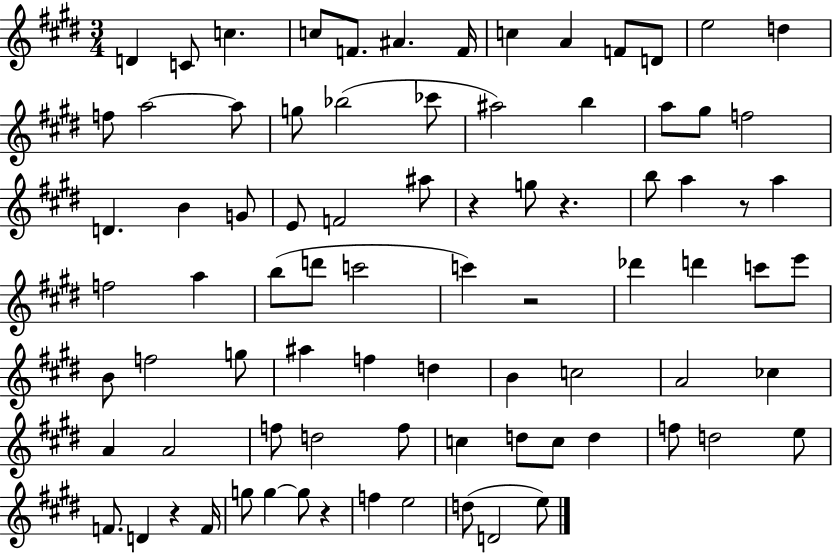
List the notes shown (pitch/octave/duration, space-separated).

D4/q C4/e C5/q. C5/e F4/e. A#4/q. F4/s C5/q A4/q F4/e D4/e E5/h D5/q F5/e A5/h A5/e G5/e Bb5/h Cb6/e A#5/h B5/q A5/e G#5/e F5/h D4/q. B4/q G4/e E4/e F4/h A#5/e R/q G5/e R/q. B5/e A5/q R/e A5/q F5/h A5/q B5/e D6/e C6/h C6/q R/h Db6/q D6/q C6/e E6/e B4/e F5/h G5/e A#5/q F5/q D5/q B4/q C5/h A4/h Cb5/q A4/q A4/h F5/e D5/h F5/e C5/q D5/e C5/e D5/q F5/e D5/h E5/e F4/e. D4/q R/q F4/s G5/e G5/q G5/e R/q F5/q E5/h D5/e D4/h E5/e